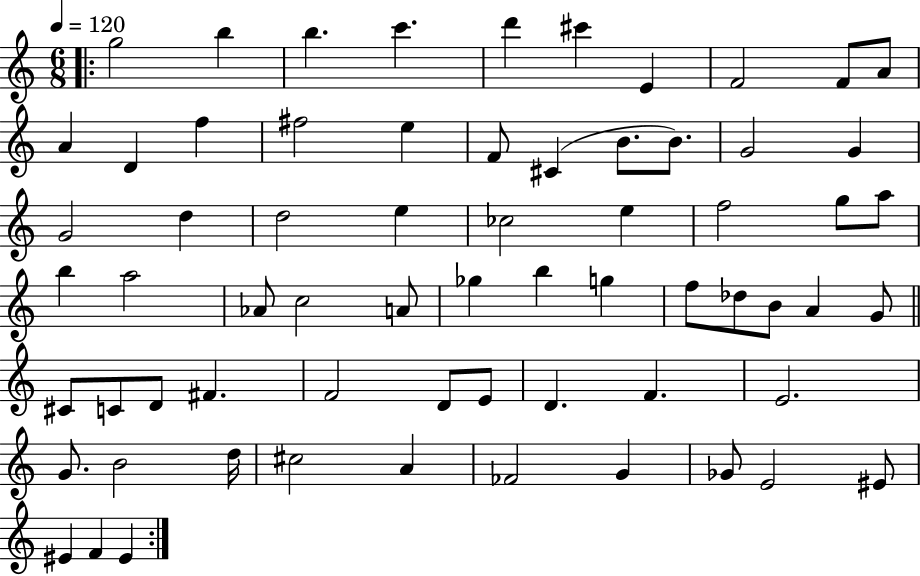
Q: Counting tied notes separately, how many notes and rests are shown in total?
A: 66